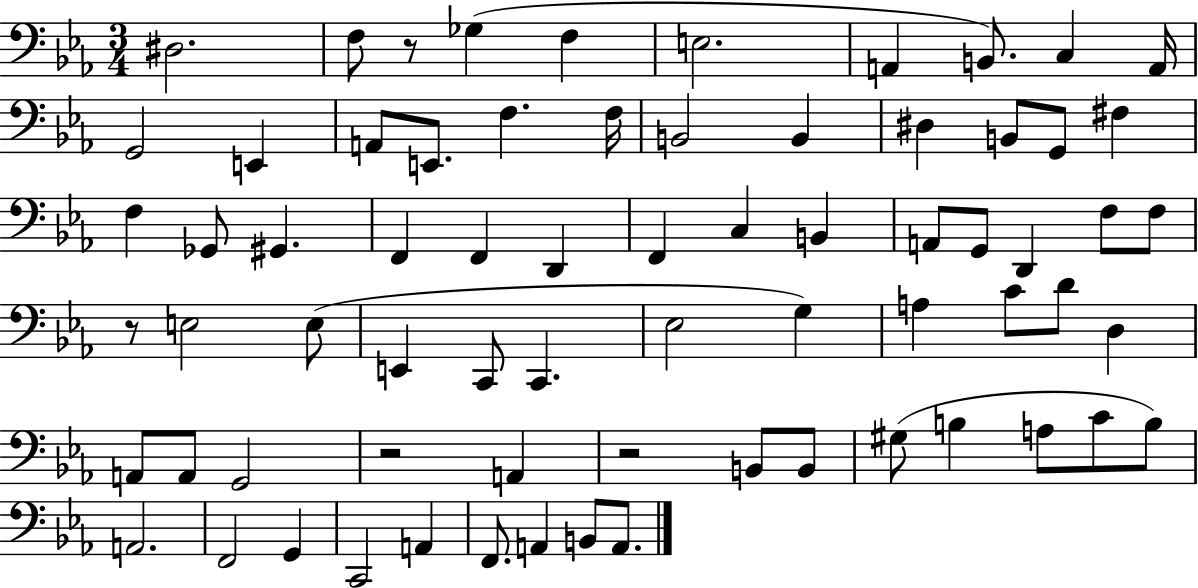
D#3/h. F3/e R/e Gb3/q F3/q E3/h. A2/q B2/e. C3/q A2/s G2/h E2/q A2/e E2/e. F3/q. F3/s B2/h B2/q D#3/q B2/e G2/e F#3/q F3/q Gb2/e G#2/q. F2/q F2/q D2/q F2/q C3/q B2/q A2/e G2/e D2/q F3/e F3/e R/e E3/h E3/e E2/q C2/e C2/q. Eb3/h G3/q A3/q C4/e D4/e D3/q A2/e A2/e G2/h R/h A2/q R/h B2/e B2/e G#3/e B3/q A3/e C4/e B3/e A2/h. F2/h G2/q C2/h A2/q F2/e. A2/q B2/e A2/e.